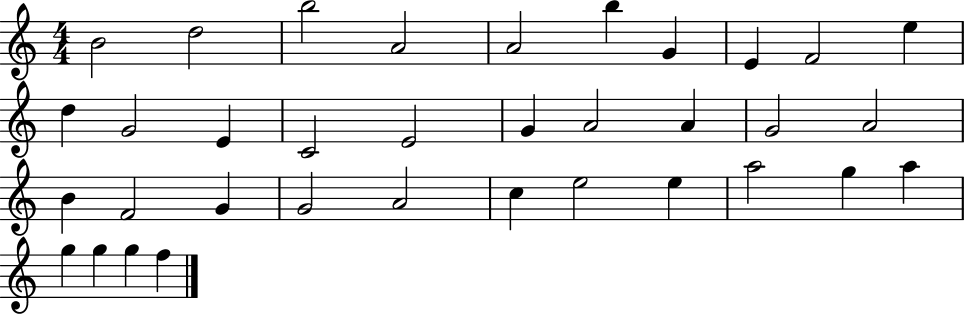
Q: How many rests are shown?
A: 0